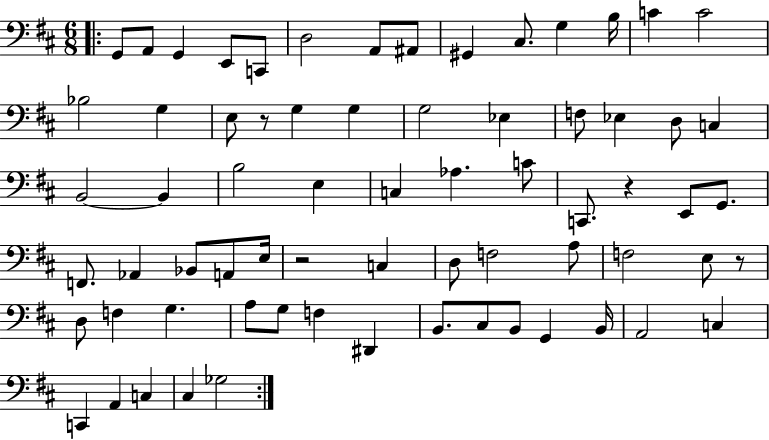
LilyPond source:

{
  \clef bass
  \numericTimeSignature
  \time 6/8
  \key d \major
  \repeat volta 2 { \bar ".|:" g,8 a,8 g,4 e,8 c,8 | d2 a,8 ais,8 | gis,4 cis8. g4 b16 | c'4 c'2 | \break bes2 g4 | e8 r8 g4 g4 | g2 ees4 | f8 ees4 d8 c4 | \break b,2~ b,4 | b2 e4 | c4 aes4. c'8 | c,8. r4 e,8 g,8. | \break f,8. aes,4 bes,8 a,8 e16 | r2 c4 | d8 f2 a8 | f2 e8 r8 | \break d8 f4 g4. | a8 g8 f4 dis,4 | b,8. cis8 b,8 g,4 b,16 | a,2 c4 | \break c,4 a,4 c4 | cis4 ges2 | }
}